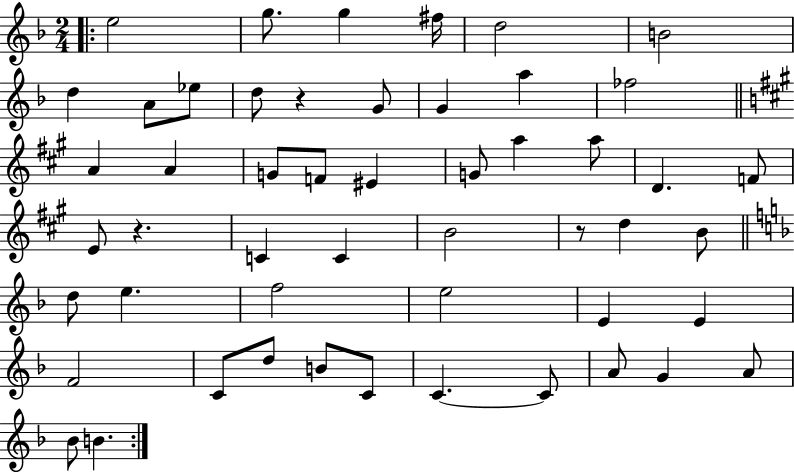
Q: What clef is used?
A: treble